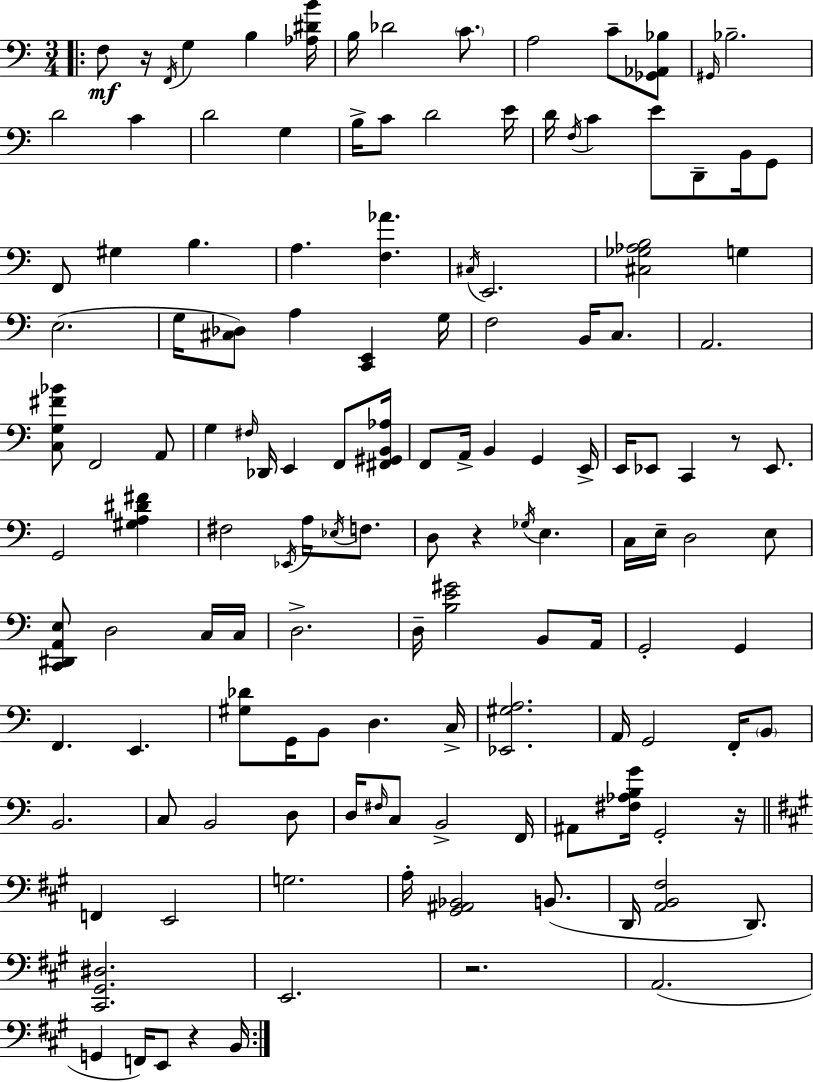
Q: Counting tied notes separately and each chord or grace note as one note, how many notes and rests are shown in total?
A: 136